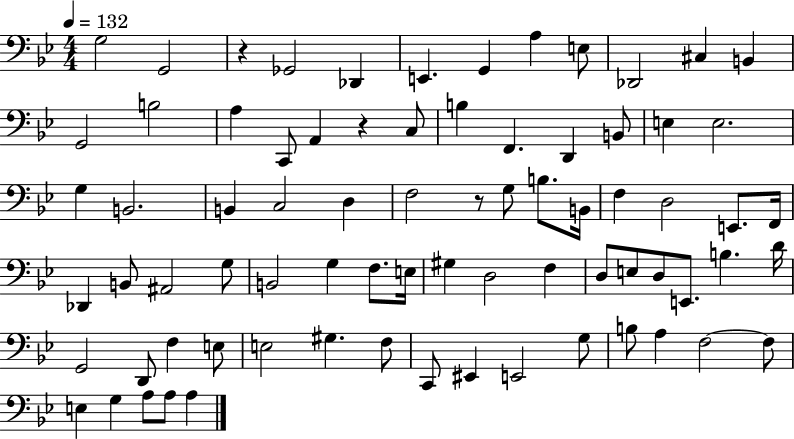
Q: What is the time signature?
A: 4/4